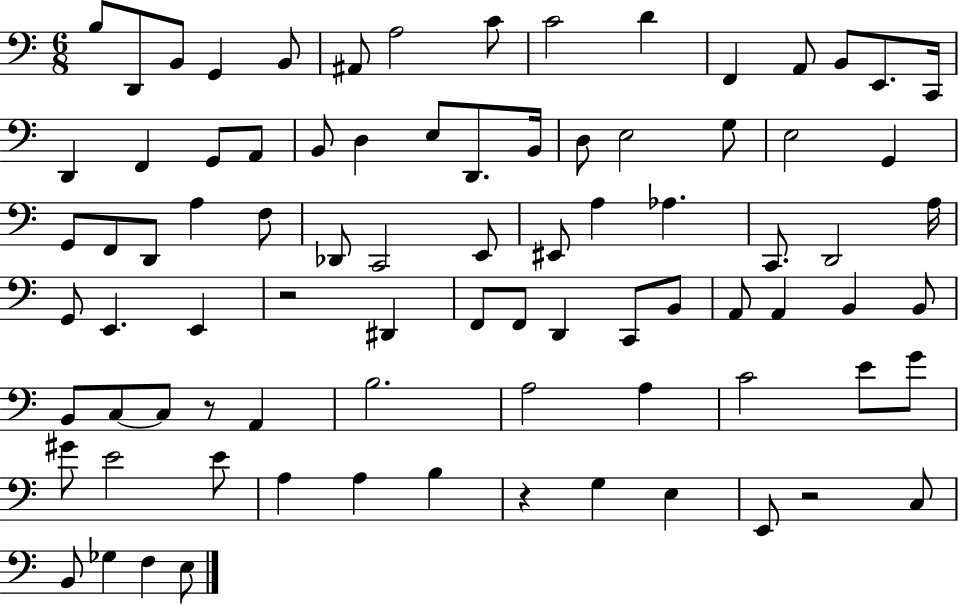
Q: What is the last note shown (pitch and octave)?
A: E3